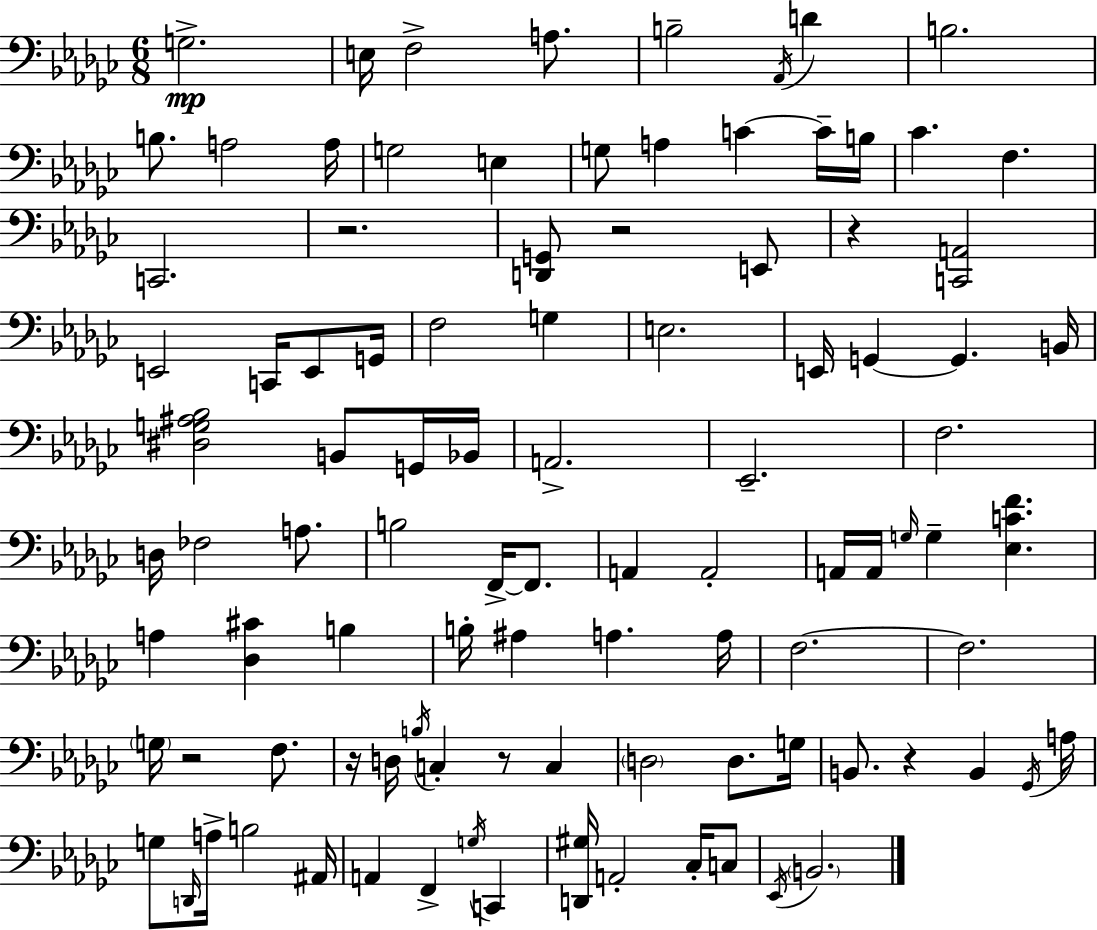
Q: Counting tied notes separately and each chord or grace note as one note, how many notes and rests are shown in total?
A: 99